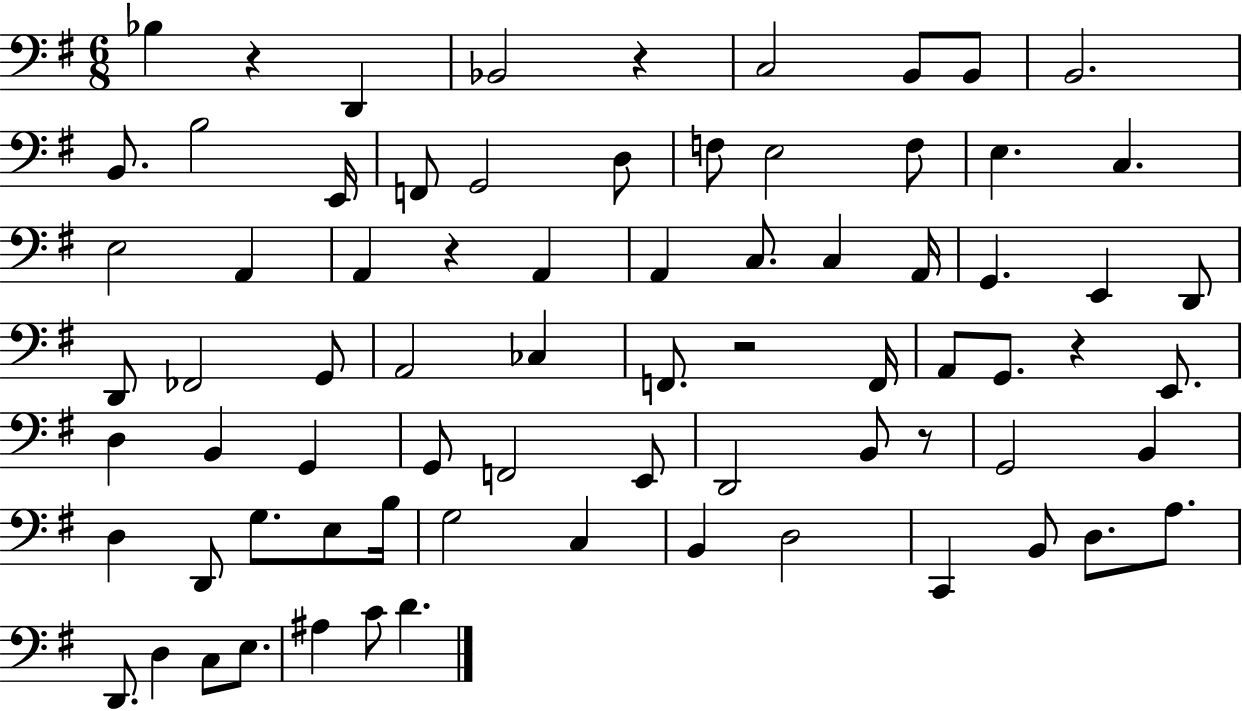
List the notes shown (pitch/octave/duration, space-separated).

Bb3/q R/q D2/q Bb2/h R/q C3/h B2/e B2/e B2/h. B2/e. B3/h E2/s F2/e G2/h D3/e F3/e E3/h F3/e E3/q. C3/q. E3/h A2/q A2/q R/q A2/q A2/q C3/e. C3/q A2/s G2/q. E2/q D2/e D2/e Fb2/h G2/e A2/h Cb3/q F2/e. R/h F2/s A2/e G2/e. R/q E2/e. D3/q B2/q G2/q G2/e F2/h E2/e D2/h B2/e R/e G2/h B2/q D3/q D2/e G3/e. E3/e B3/s G3/h C3/q B2/q D3/h C2/q B2/e D3/e. A3/e. D2/e. D3/q C3/e E3/e. A#3/q C4/e D4/q.